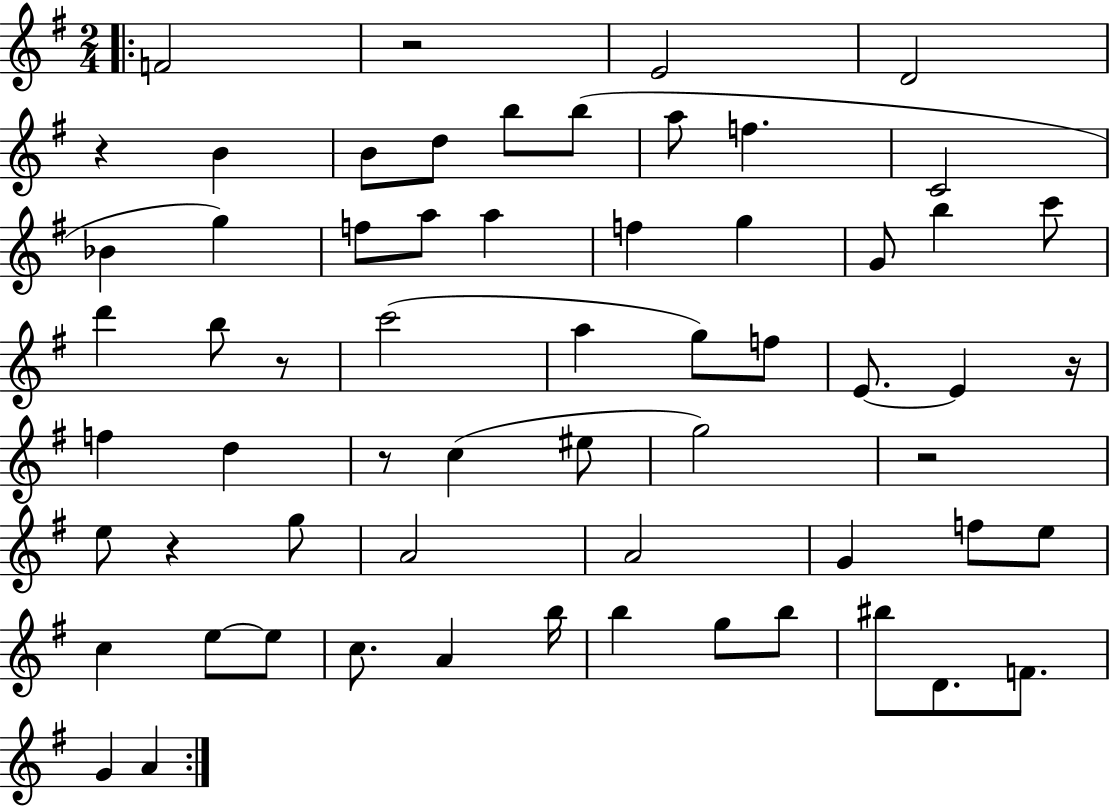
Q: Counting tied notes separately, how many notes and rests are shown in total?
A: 62